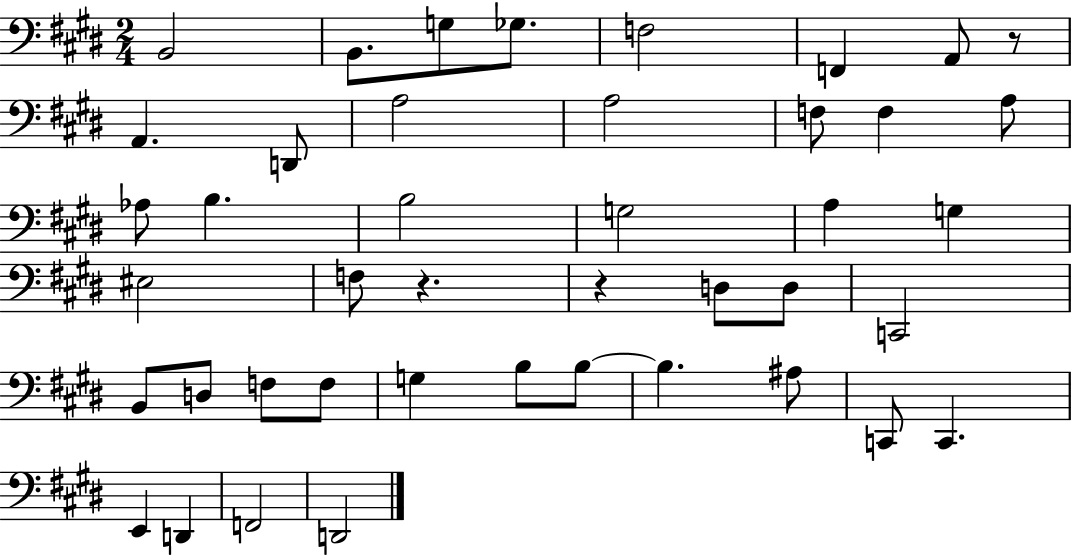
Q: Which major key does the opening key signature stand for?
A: E major